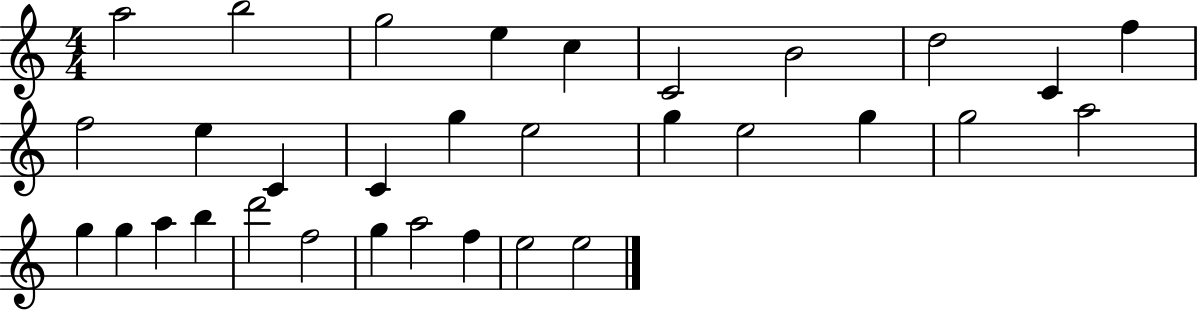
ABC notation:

X:1
T:
M:4/4
L:1/8
K:C
a4 b4 | g4 e2 c2 | C4 B4 | d4 C2 f2 |
f4 e2 C2 | C2 g2 e4 | g2 e4 g2 | g4 a4 |
g2 g2 a2 b2 | d'4 f4 | g2 a4 f2 | e4 e4 |]